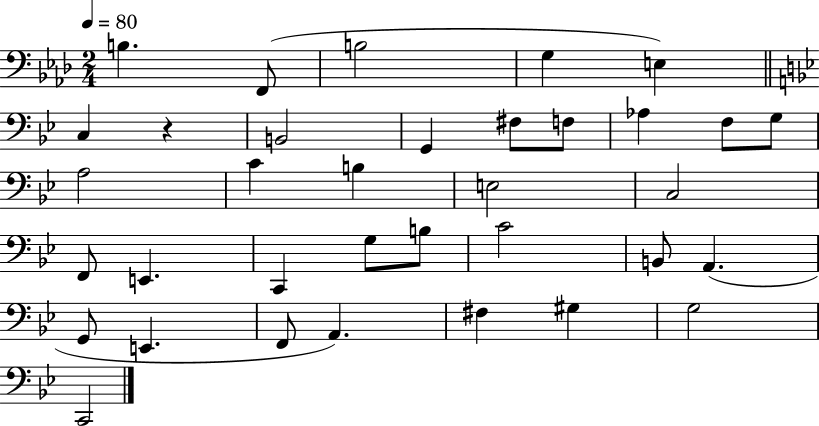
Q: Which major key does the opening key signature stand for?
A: Ab major